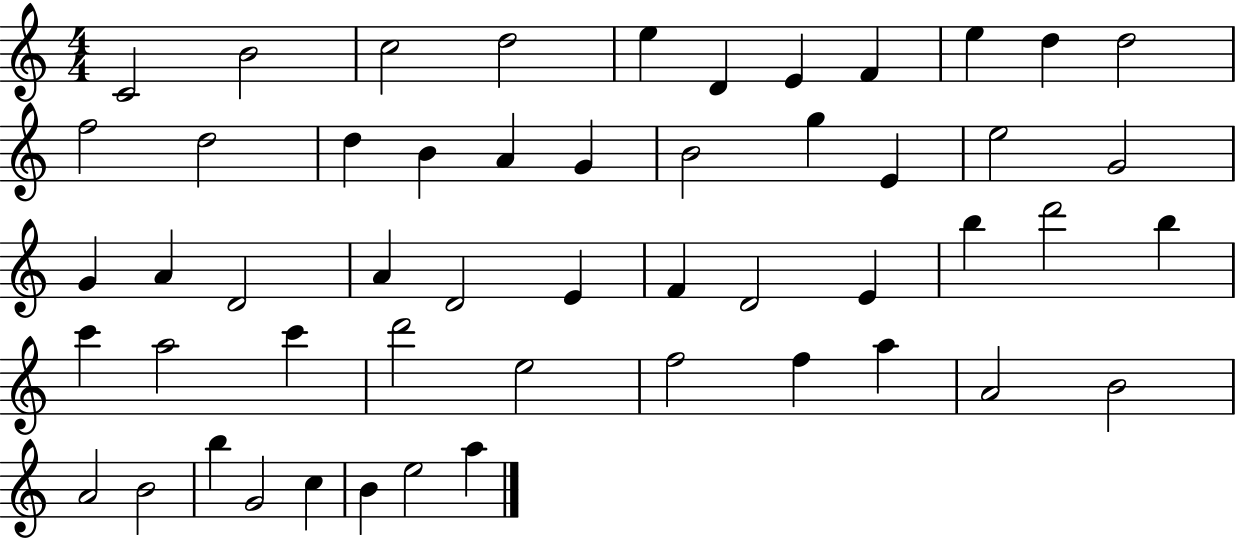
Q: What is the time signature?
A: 4/4